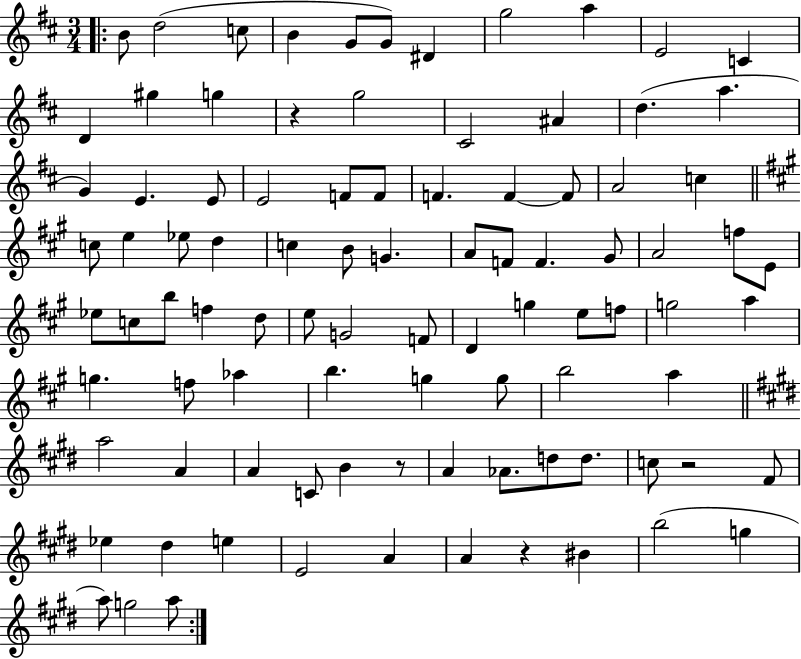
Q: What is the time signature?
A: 3/4